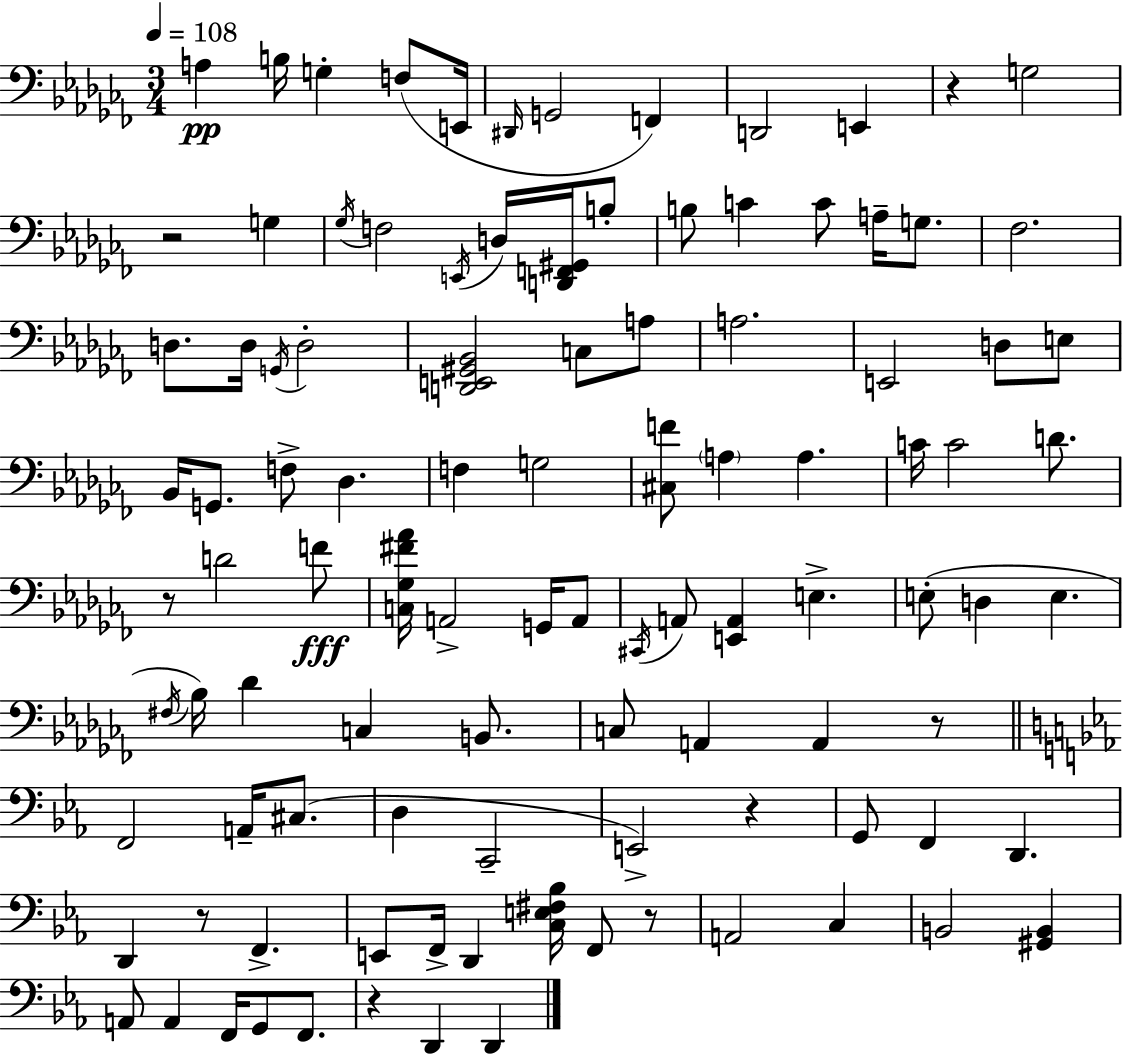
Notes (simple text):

A3/q B3/s G3/q F3/e E2/s {D#2/s} G2/h F2/q D2/h E2/q R/q G3/h R/h G3/q {Gb3/s} F3/h {E2/s} D3/s [D2,F2,G#2]/s B3/e B3/e C4/q C4/e A3/s G3/e. Fb3/h. D3/e. D3/s {G2/s} D3/h [D2,E2,G#2,Bb2]/h C3/e A3/e A3/h. E2/h D3/e E3/e Bb2/s G2/e. F3/e Db3/q. F3/q G3/h [C#3,F4]/e A3/q A3/q. C4/s C4/h D4/e. R/e D4/h F4/e [C3,Gb3,F#4,Ab4]/s A2/h G2/s A2/e {C#2/s} A2/e [E2,A2]/q E3/q. E3/e D3/q E3/q. {F#3/s} Bb3/s Db4/q C3/q B2/e. C3/e A2/q A2/q R/e F2/h A2/s C#3/e. D3/q C2/h E2/h R/q G2/e F2/q D2/q. D2/q R/e F2/q. E2/e F2/s D2/q [C3,E3,F#3,Bb3]/s F2/e R/e A2/h C3/q B2/h [G#2,B2]/q A2/e A2/q F2/s G2/e F2/e. R/q D2/q D2/q